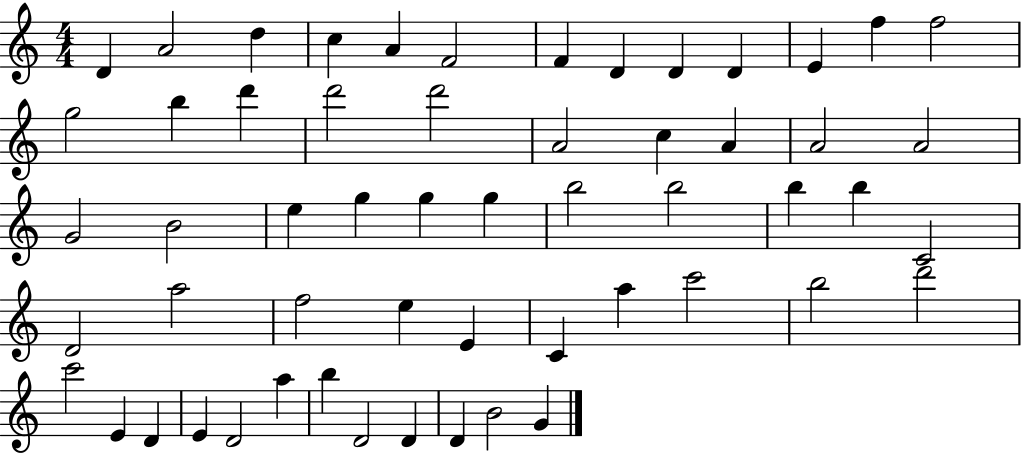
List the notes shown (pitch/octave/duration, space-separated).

D4/q A4/h D5/q C5/q A4/q F4/h F4/q D4/q D4/q D4/q E4/q F5/q F5/h G5/h B5/q D6/q D6/h D6/h A4/h C5/q A4/q A4/h A4/h G4/h B4/h E5/q G5/q G5/q G5/q B5/h B5/h B5/q B5/q C4/h D4/h A5/h F5/h E5/q E4/q C4/q A5/q C6/h B5/h D6/h C6/h E4/q D4/q E4/q D4/h A5/q B5/q D4/h D4/q D4/q B4/h G4/q